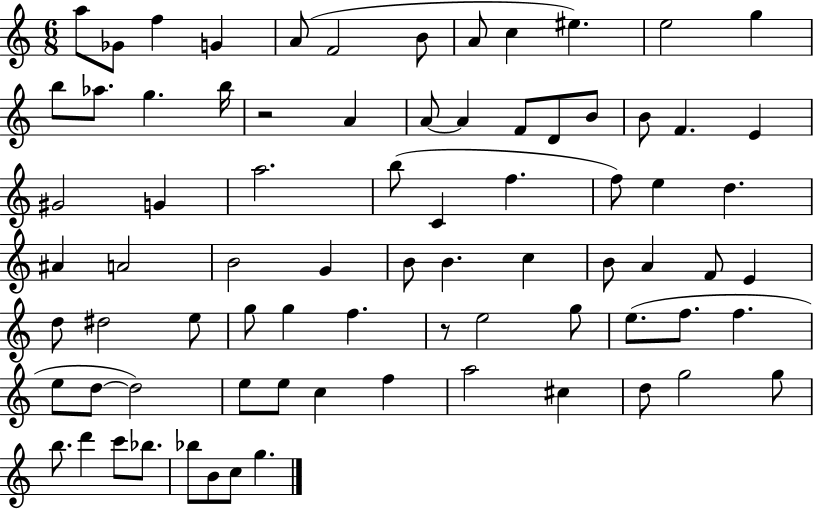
A5/e Gb4/e F5/q G4/q A4/e F4/h B4/e A4/e C5/q E#5/q. E5/h G5/q B5/e Ab5/e. G5/q. B5/s R/h A4/q A4/e A4/q F4/e D4/e B4/e B4/e F4/q. E4/q G#4/h G4/q A5/h. B5/e C4/q F5/q. F5/e E5/q D5/q. A#4/q A4/h B4/h G4/q B4/e B4/q. C5/q B4/e A4/q F4/e E4/q D5/e D#5/h E5/e G5/e G5/q F5/q. R/e E5/h G5/e E5/e. F5/e. F5/q. E5/e D5/e D5/h E5/e E5/e C5/q F5/q A5/h C#5/q D5/e G5/h G5/e B5/e. D6/q C6/e Bb5/e. Bb5/e B4/e C5/e G5/q.